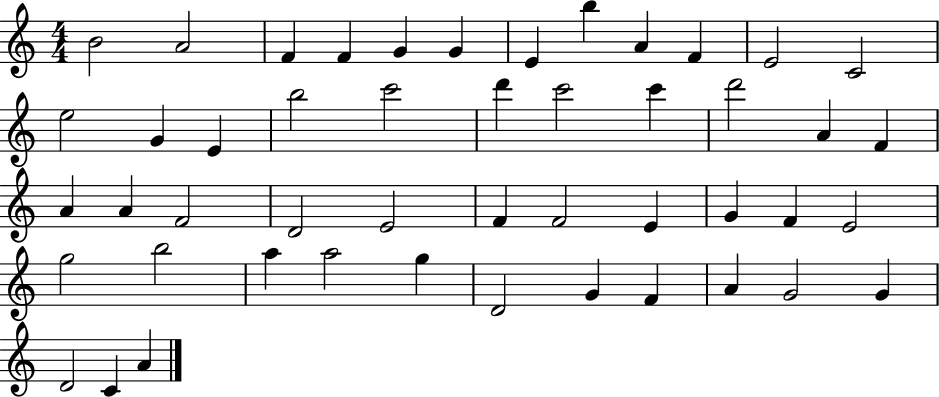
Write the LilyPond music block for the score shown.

{
  \clef treble
  \numericTimeSignature
  \time 4/4
  \key c \major
  b'2 a'2 | f'4 f'4 g'4 g'4 | e'4 b''4 a'4 f'4 | e'2 c'2 | \break e''2 g'4 e'4 | b''2 c'''2 | d'''4 c'''2 c'''4 | d'''2 a'4 f'4 | \break a'4 a'4 f'2 | d'2 e'2 | f'4 f'2 e'4 | g'4 f'4 e'2 | \break g''2 b''2 | a''4 a''2 g''4 | d'2 g'4 f'4 | a'4 g'2 g'4 | \break d'2 c'4 a'4 | \bar "|."
}